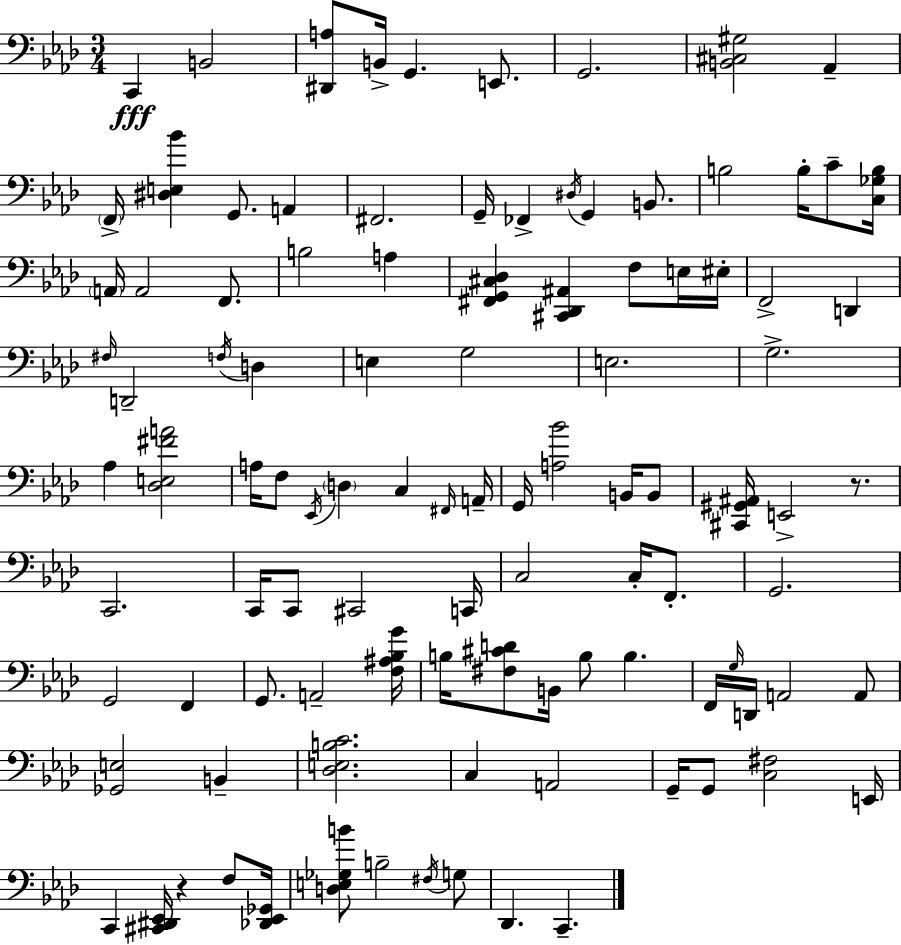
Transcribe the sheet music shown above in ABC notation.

X:1
T:
M:3/4
L:1/8
K:Fm clef=bass
!fff!C,,2 =B,,4 | [^D,,=A,] !accent!=B,,/2 G,,3 =E,,3/2 | G,,6 | [=B,,^C,^G,]4 !tenuto!A,,2 |
!accent!F,,/2 [^D,=E,B]2 G,,3/2 =A,,2 | ^F,,6 | !tenuto!G,,/2 !accent!_F,,2 {/^D,/2} G,,2 =B,,3/2 | =B,4 .=B,/2 !tenuto!C [C,_G,=B,]/2 |
=A,,/2 =A,,4 F,,3/2 | =B,4 =A,2 | [^F,,G,,^C,D,]2 [^C,,D,,^A,,]2 =F, =E,/2 .^E,/2 | !accent!F,,4 =D,,2 |
{^F,/2} !tenuto!=D,,4 {/=F,/2} =D,2 | =E,2 G,4 | =E,6 | !accent!G,6 |
A,2 [D,=E,^F=A]4 | =A,/2 F, {/E,,/2} =D,2 C,2 {^F,,/2} !tenuto!=A,,/2 | G,,/2 [=A,B]4 =B,,/2 =B,, | [^C,,^G,,^A,,]/2 !accent!=E,,4 z3/2 |
C,,6 | C,,/2 C,, ^C,,4 =C,,/2 | C,4 .C,/2 .F,,3/2 | G,,6 |
G,,4 F,,2 | G,,3/2 !tenuto!=A,,4 [F,^A,B,G]/2 | =B,/2 [^F,^C=D] =B,,/2 =B, =B,3 | F,,/2 {G,/2} =D,,/2 =A,,4 =A,, |
[_G,,=E,]4 !tenuto!=B,,2 | [D,=E,=B,C]6 | C,2 =A,,4 | !tenuto!G,,/2 G,, [C,^F,]4 =E,,/2 |
C,,2 [^C,,^D,,E,,]/2 z2 F, [_D,,E,,_G,,]/2 | [=D,=E,_G,=B] !tenuto!=B,4 {/^F,/2} =G, | D,,3 !tenuto!C,,3 |]